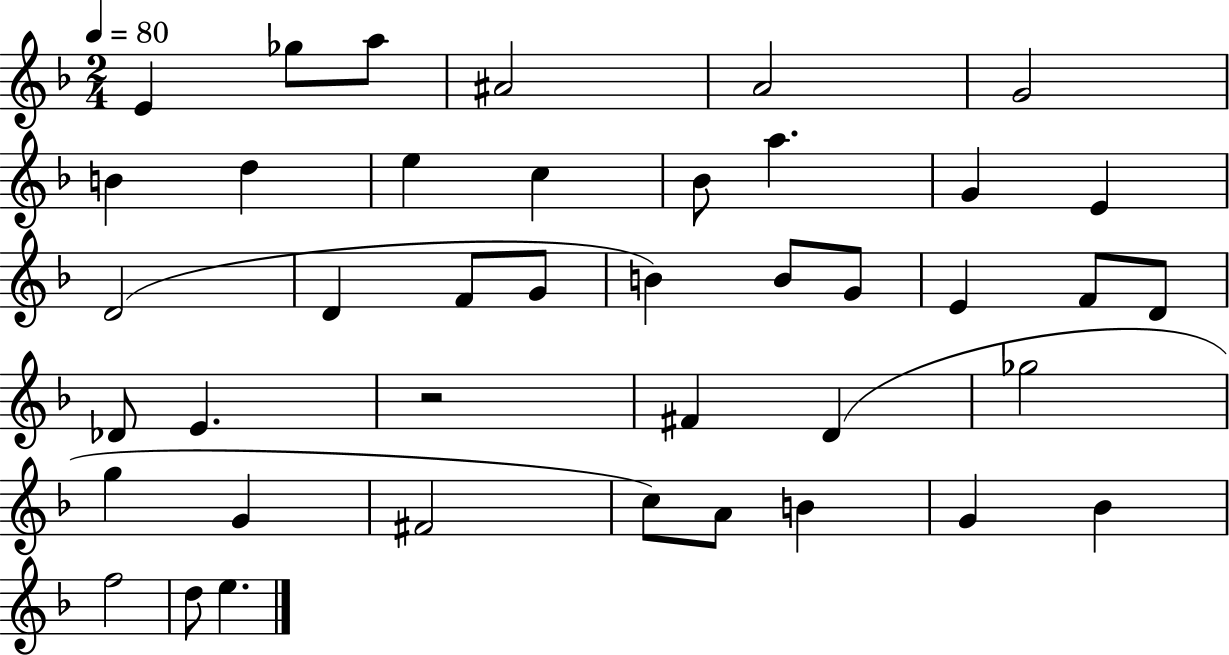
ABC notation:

X:1
T:
M:2/4
L:1/8
Q:1/4=80
K:F
E2 _g a | ^A4 | A4 | G4 |
=B2 d2 | e2 c2 | B a3 | G2 E2 |
(D4 | D2 F G | =B2) =B G | E2 F D |
_D E3 | z4 | ^F2 (D2 | _g4 |
g2 G2 | ^F4 | c) A =B2 | G2 B2 |
f4 | d e3 |]